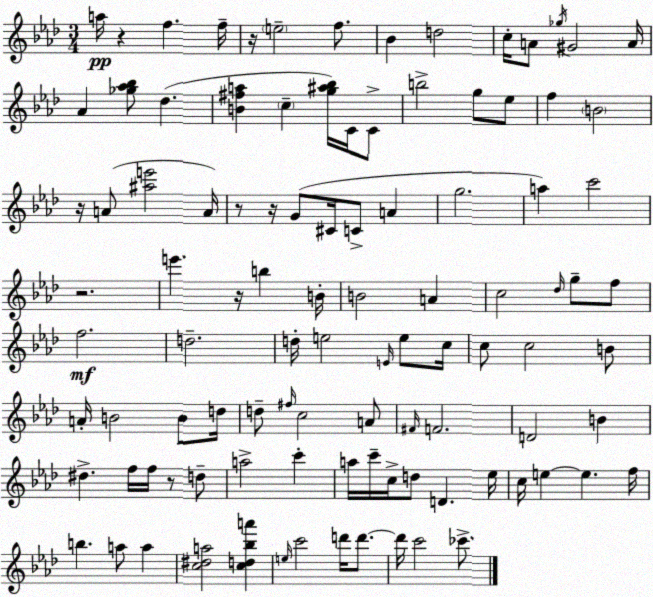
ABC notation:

X:1
T:
M:3/4
L:1/8
K:Fm
!pp!=a/2 z2 f3 !tenuto!f/2 | z/2 !tenuto!=e4 f3/2 | B2 =d4 | .c/2 =A {/_g/2} ^G4 =A/2 |
A2 [_gab] (d3 | [=B^f=a]2 !tenuto!c2 [g^a_b]/2) C/2 !accent!C | !accent!=b4 g e | f2 =B4 |
z/2 (=A [^a=e']4 =A/2) | z z/2 (G ^C/2 !accent!=C =A2 | g6 | =a2) c'4 |
z6 | =e'3 z/2 =b2 .=B/2 | =B4 =A2 | c4 {d/2} !tenuto!g f |
!mf!f6 | !tenuto!=d6 | .=d/2 =e4 {=E/2} =e c/2 | c c4 =B |
.=A/2 =B4 =B =d/2 | !tenuto!=d {^f/2} c4 =A | {^F/2} =F6 | =D4 =B2 |
!accent!^d3 f/2 f/2 z !tenuto!=d | !accent!=a4 .c'2 | =a/2 !tenuto!c'/2 !accent!c/2 =d =D3 e/2 | c/2 =e2- =e3 f/2 |
=b3 =a =a2 | [c^d=a]4 [c=db=a']2 | {=e/2} c'4 =d'/2 =d'3/2- | =d'/2 c'4 !accent!_c'3/2 |]